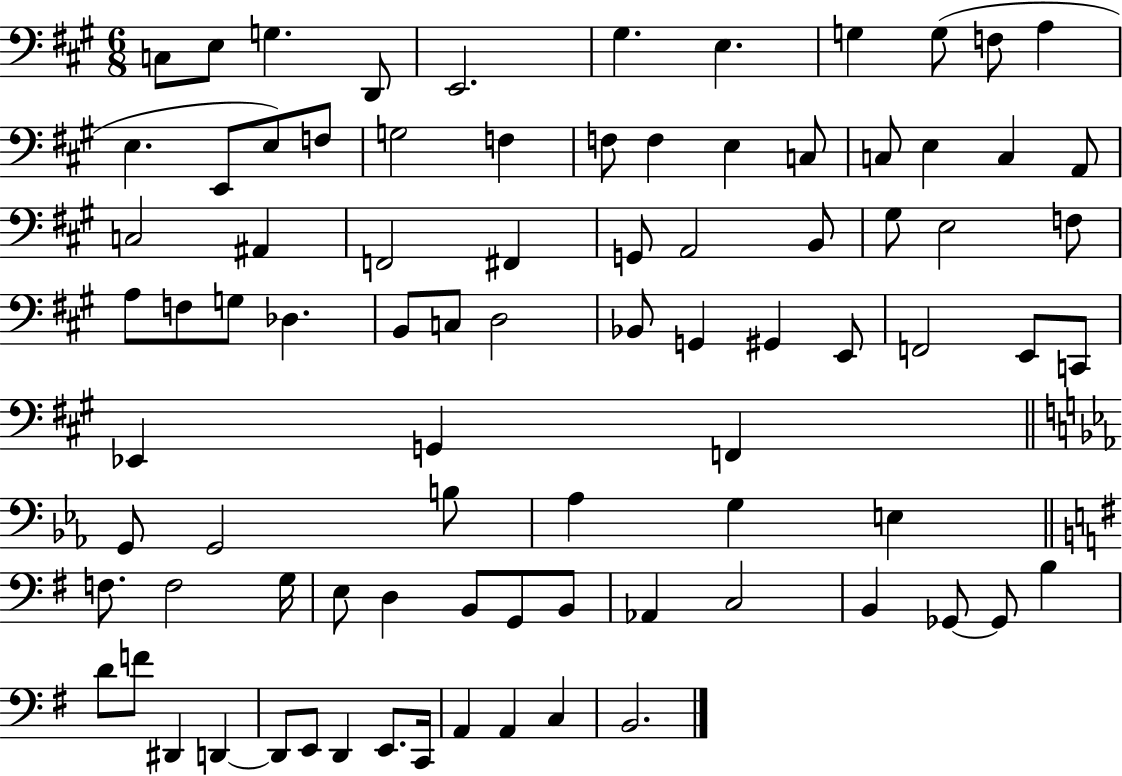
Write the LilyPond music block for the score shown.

{
  \clef bass
  \numericTimeSignature
  \time 6/8
  \key a \major
  c8 e8 g4. d,8 | e,2. | gis4. e4. | g4 g8( f8 a4 | \break e4. e,8 e8) f8 | g2 f4 | f8 f4 e4 c8 | c8 e4 c4 a,8 | \break c2 ais,4 | f,2 fis,4 | g,8 a,2 b,8 | gis8 e2 f8 | \break a8 f8 g8 des4. | b,8 c8 d2 | bes,8 g,4 gis,4 e,8 | f,2 e,8 c,8 | \break ees,4 g,4 f,4 | \bar "||" \break \key ees \major g,8 g,2 b8 | aes4 g4 e4 | \bar "||" \break \key g \major f8. f2 g16 | e8 d4 b,8 g,8 b,8 | aes,4 c2 | b,4 ges,8~ ges,8 b4 | \break d'8 f'8 dis,4 d,4~ | d,8 e,8 d,4 e,8. c,16 | a,4 a,4 c4 | b,2. | \break \bar "|."
}